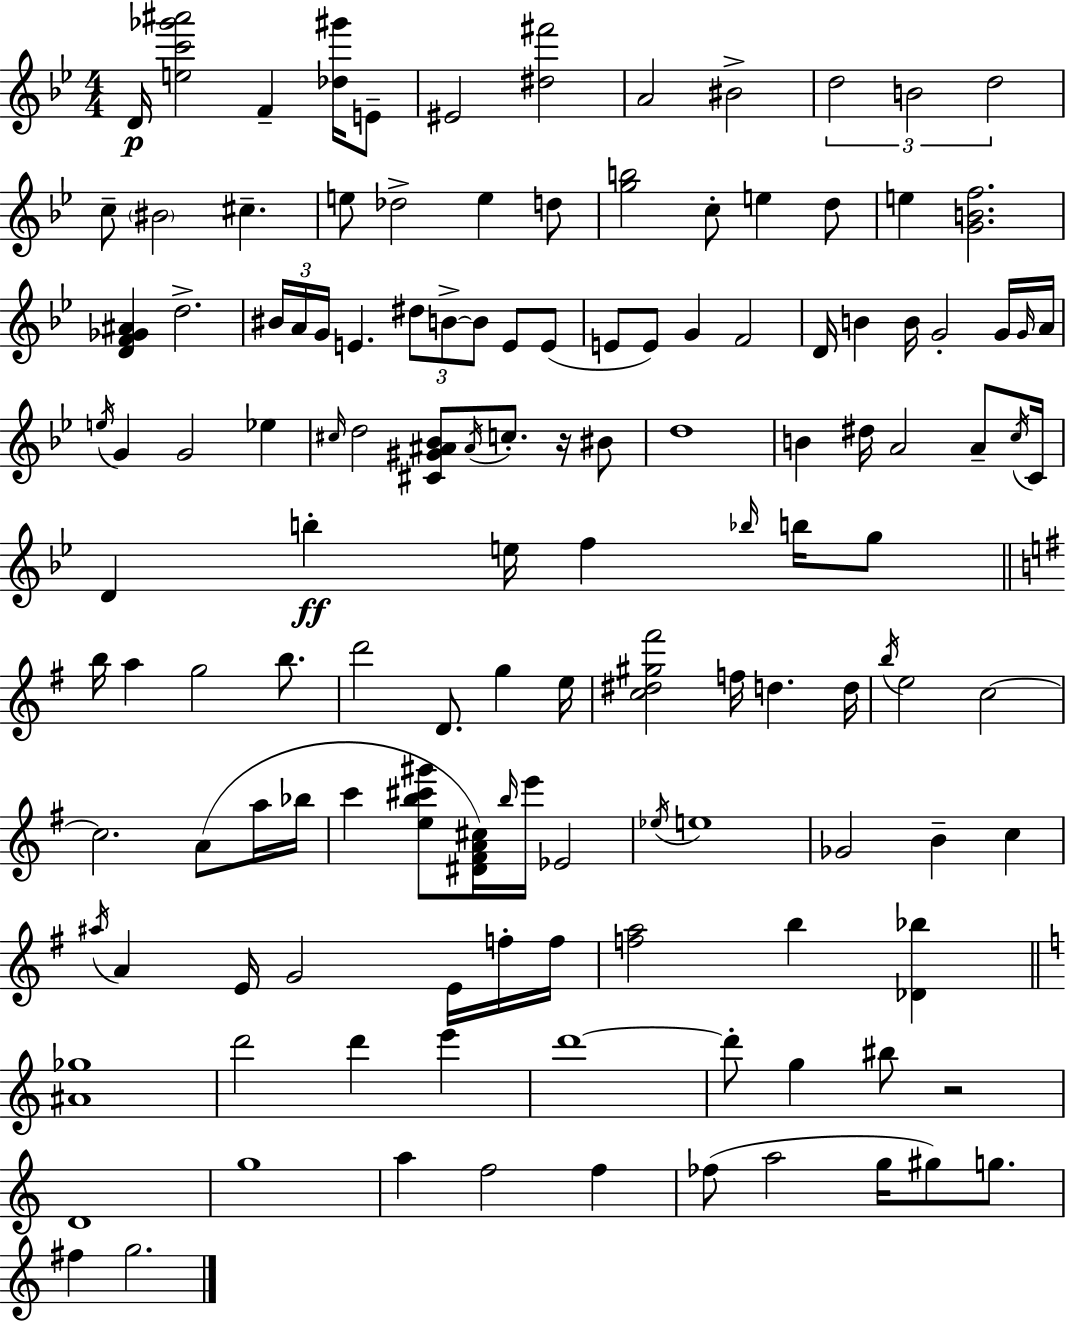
X:1
T:
M:4/4
L:1/8
K:Gm
!p!D/2 [=ec'_g'^a']4 !tenuto!F2 [_d^g']/2 !tenuto!=E | ^E4 [^d^f']4 | A4 !accent!^B4 | (3d4 =B4 d4 |
!tenuto!c ^B4 !tenuto!^c3 | =e !accent!_d4 =e2 =d | [g=b]4 .c =e2 d | =e2 [G=Bf]6 |
[DF_G^A]2 !accent!d6 | (3^B/2 A/2 G/2 =E3 (3^d !accent!=B- =B =E (=E | =E =E) G2 F4 | D/2 =B2 =B/2 .G4 G/2 {G/2} A/2 |
{/=e/2} G2 G4 _e2 | {^c/2} d4 [^C^G^AB] {/^A/2} .=c3/2 z/2 ^B | d8 | =B2 ^d/2 A4 !tenuto!A {/c/2} C/2 |
D2 !ff!.=b2 =e/2 f2 {_b/2} =b/2 g ||
K:Em
b/2 a2 g4 b3/2 | d'4 D3/2 g2 e/2 | [c^d^gf']4 =f/2 =d3 =d/2 | {/b/2} e4 c4- |
c6 (A a/2 _b/2 | c'2 [eb^c'^g'] [^DFA^c]/2) {b/2} e'/2 _E4 | {/_e/2} =e8 | _G4 !tenuto!B2 c2 |
{/^a/2} =A2 E/2 G4 E/2 .=f/2 =f/2 | [=fa]4 b2 [_D_b]2 ||
K:C
[^A_g]8 | d'4 d'2 e'2 | d'8- | .d' g2 ^b z4 |
D8 | g8 | a2 f4 f2 | (_f a4 g/2 ^g) =g3/2 |
^f2 g6 |]